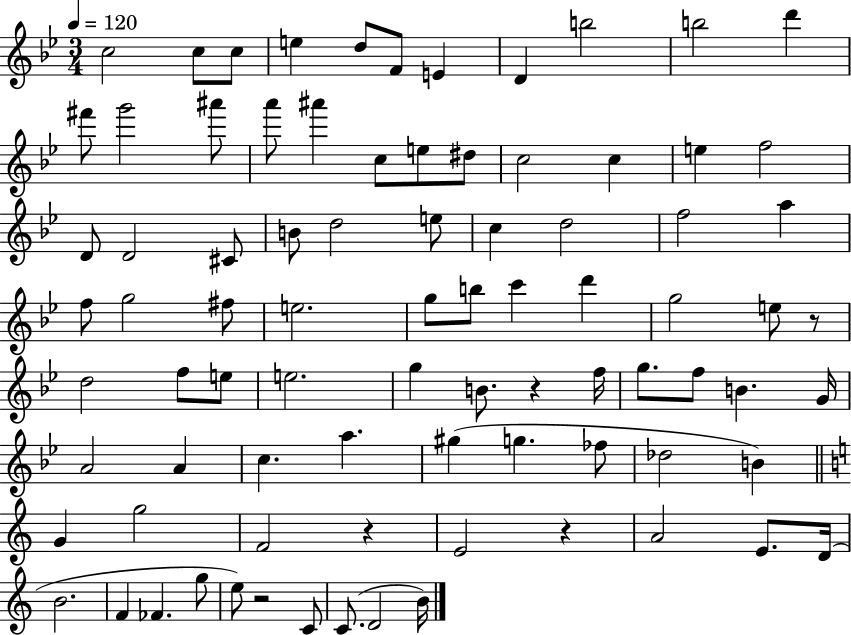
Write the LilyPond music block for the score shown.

{
  \clef treble
  \numericTimeSignature
  \time 3/4
  \key bes \major
  \tempo 4 = 120
  c''2 c''8 c''8 | e''4 d''8 f'8 e'4 | d'4 b''2 | b''2 d'''4 | \break fis'''8 g'''2 ais'''8 | a'''8 ais'''4 c''8 e''8 dis''8 | c''2 c''4 | e''4 f''2 | \break d'8 d'2 cis'8 | b'8 d''2 e''8 | c''4 d''2 | f''2 a''4 | \break f''8 g''2 fis''8 | e''2. | g''8 b''8 c'''4 d'''4 | g''2 e''8 r8 | \break d''2 f''8 e''8 | e''2. | g''4 b'8. r4 f''16 | g''8. f''8 b'4. g'16 | \break a'2 a'4 | c''4. a''4. | gis''4( g''4. fes''8 | des''2 b'4) | \break \bar "||" \break \key c \major g'4 g''2 | f'2 r4 | e'2 r4 | a'2 e'8. d'16( | \break b'2. | f'4 fes'4. g''8 | e''8) r2 c'8 | c'8.( d'2 b'16) | \break \bar "|."
}